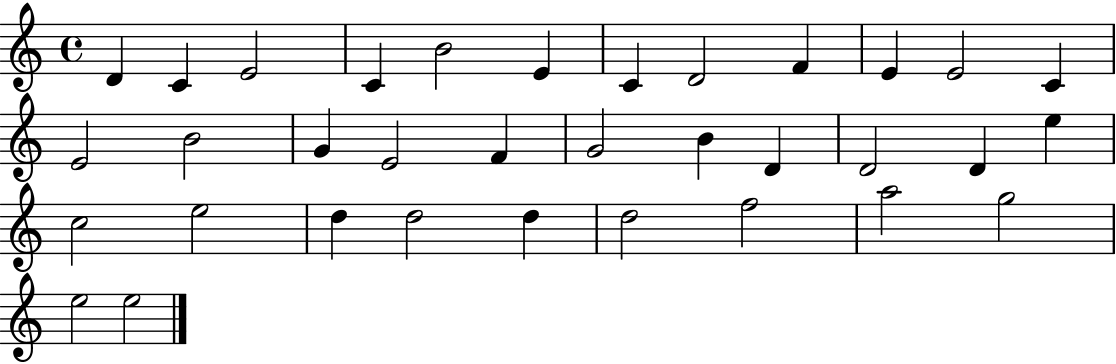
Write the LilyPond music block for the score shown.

{
  \clef treble
  \time 4/4
  \defaultTimeSignature
  \key c \major
  d'4 c'4 e'2 | c'4 b'2 e'4 | c'4 d'2 f'4 | e'4 e'2 c'4 | \break e'2 b'2 | g'4 e'2 f'4 | g'2 b'4 d'4 | d'2 d'4 e''4 | \break c''2 e''2 | d''4 d''2 d''4 | d''2 f''2 | a''2 g''2 | \break e''2 e''2 | \bar "|."
}